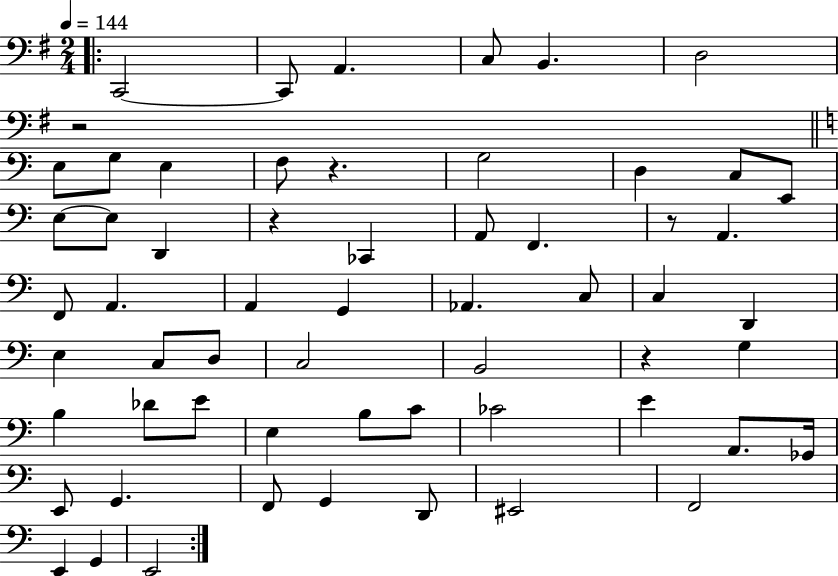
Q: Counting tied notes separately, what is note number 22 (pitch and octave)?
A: F2